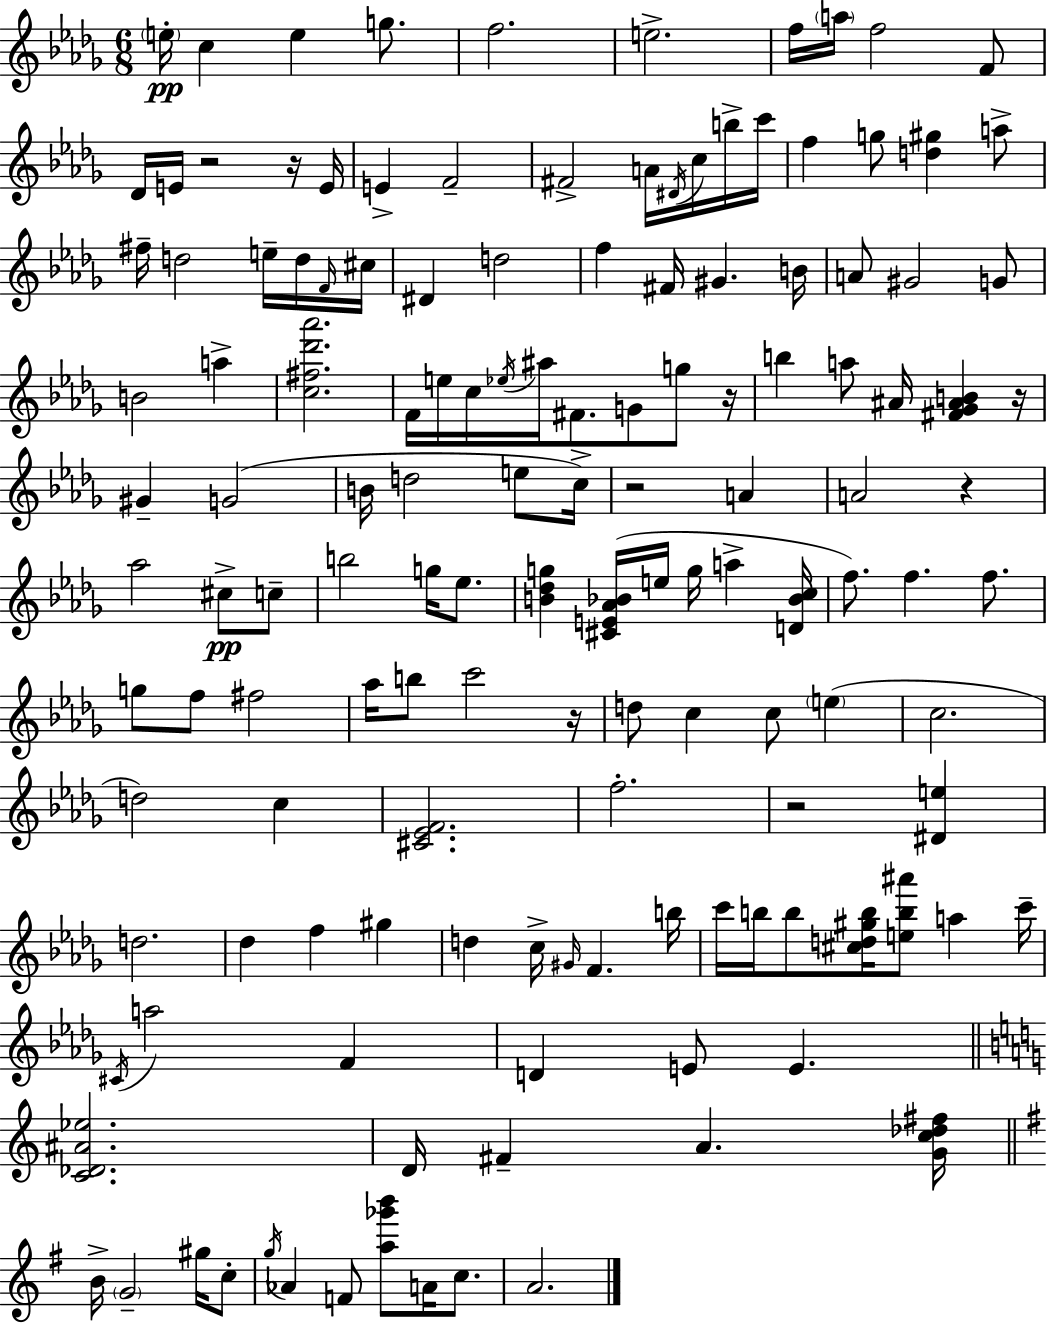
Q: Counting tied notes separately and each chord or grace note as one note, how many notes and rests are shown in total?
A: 140